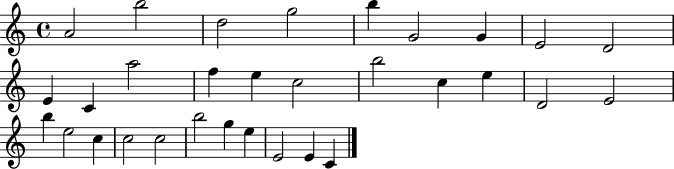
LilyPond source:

{
  \clef treble
  \time 4/4
  \defaultTimeSignature
  \key c \major
  a'2 b''2 | d''2 g''2 | b''4 g'2 g'4 | e'2 d'2 | \break e'4 c'4 a''2 | f''4 e''4 c''2 | b''2 c''4 e''4 | d'2 e'2 | \break b''4 e''2 c''4 | c''2 c''2 | b''2 g''4 e''4 | e'2 e'4 c'4 | \break \bar "|."
}